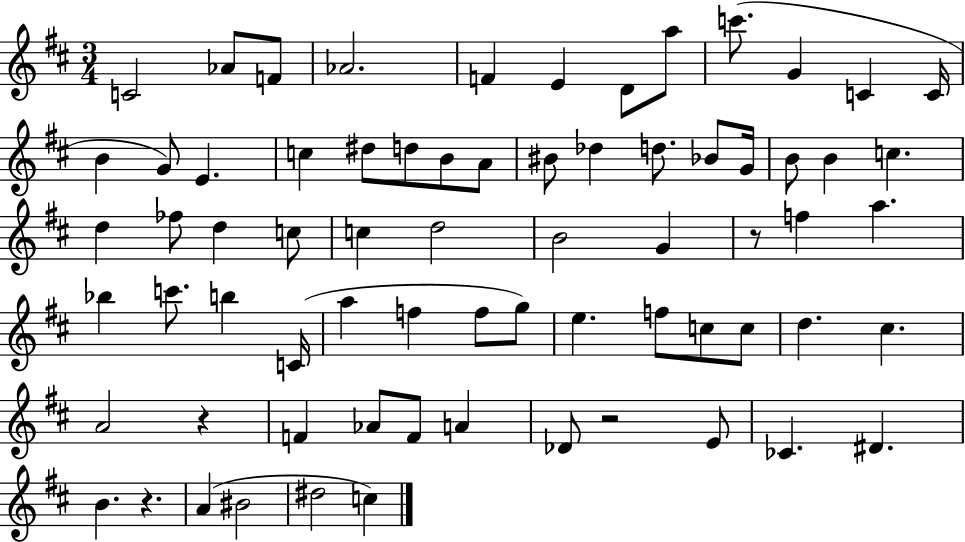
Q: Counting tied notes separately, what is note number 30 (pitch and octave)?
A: Fb5